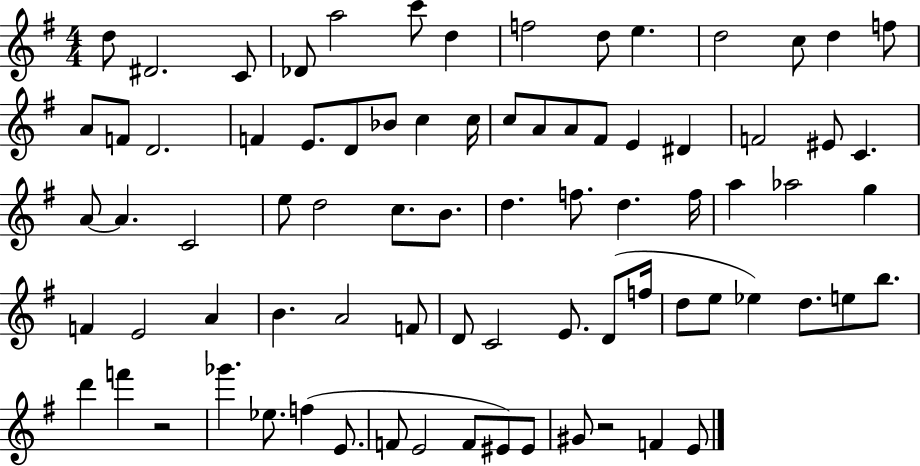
X:1
T:
M:4/4
L:1/8
K:G
d ^D6 C | _D a4 c' =d2 | =f4 d e3 | d4 c d2 =f |
A =F D6 | =F2 E3/2 D _B c2 c/2 | c A A F E2 ^D2 | =F4 ^E C3 |
A- A3 C4 | e d4 c3/2 B3/2 | d3 =f3/2 d3 =f/2 | a2 _a4 g2 |
=F2 E4 A2 | B3 A4 =F | D C4 E3/2 (D =f/2 | d e _e2) d3/2 =e b3/2 |
d'2 =f'2 z4 | _g'3 _e3/2 (=f2 =E3/2 | =F E4 =F ^E) ^E | ^G z4 =F2 E |]